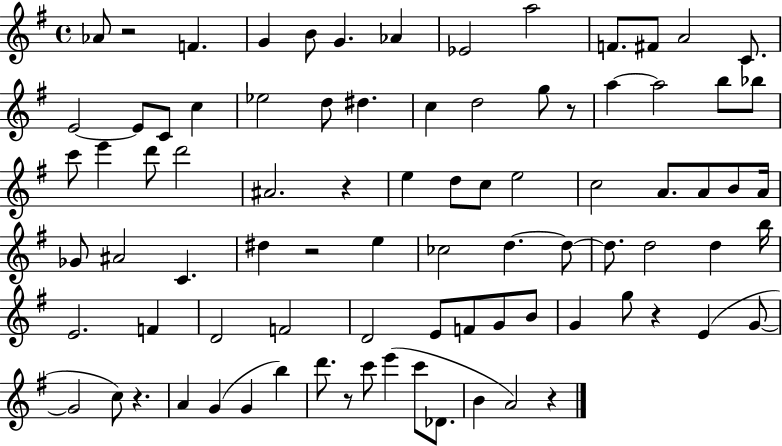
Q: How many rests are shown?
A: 8